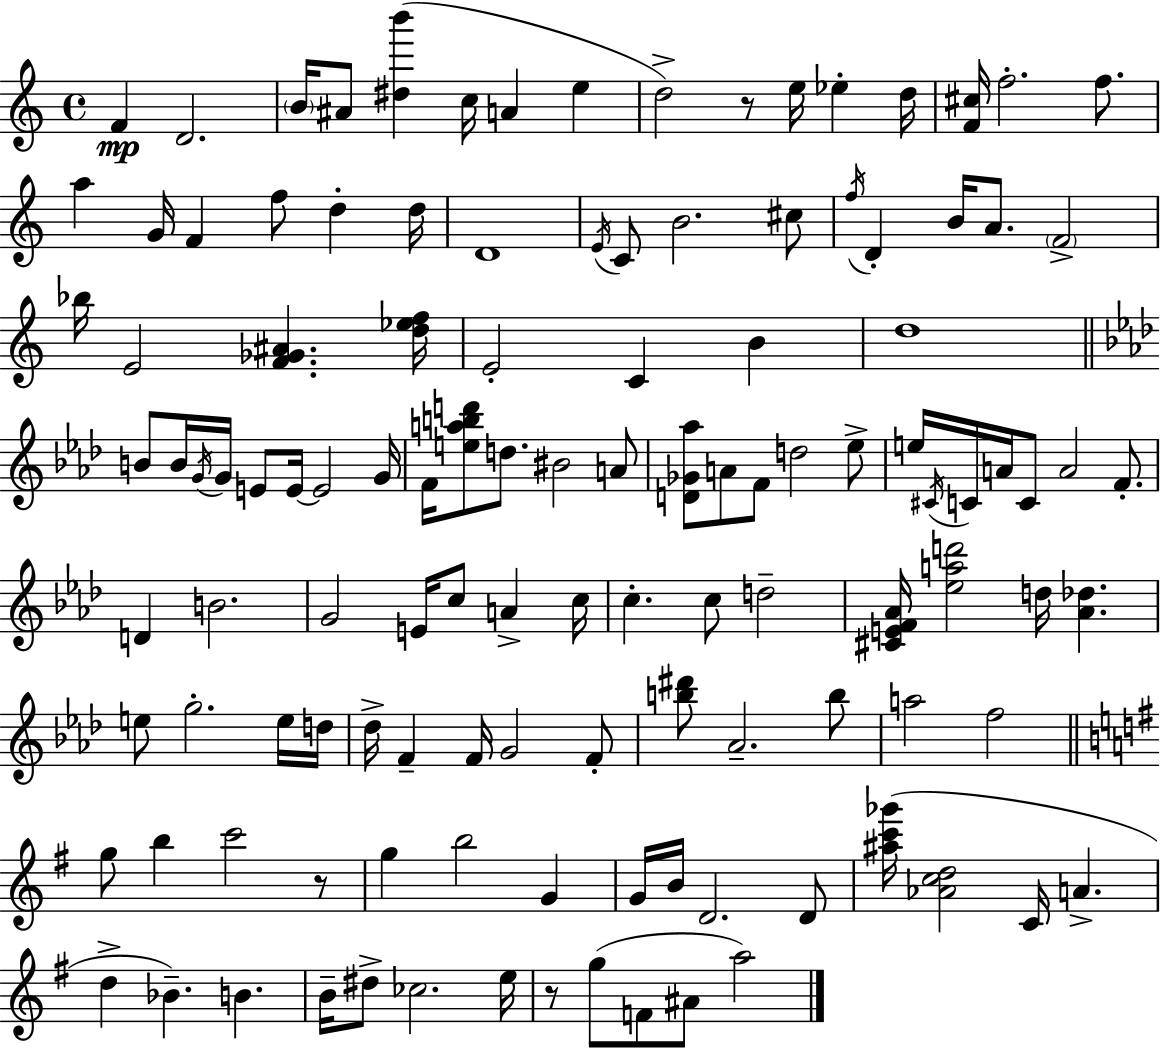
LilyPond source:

{
  \clef treble
  \time 4/4
  \defaultTimeSignature
  \key a \minor
  f'4\mp d'2. | \parenthesize b'16 ais'8 <dis'' b'''>4( c''16 a'4 e''4 | d''2->) r8 e''16 ees''4-. d''16 | <f' cis''>16 f''2.-. f''8. | \break a''4 g'16 f'4 f''8 d''4-. d''16 | d'1 | \acciaccatura { e'16 } c'8 b'2. cis''8 | \acciaccatura { f''16 } d'4-. b'16 a'8. \parenthesize f'2-> | \break bes''16 e'2 <f' ges' ais'>4. <d'' ees'' f''>16 | e'2-. c'4 b'4 | d''1 | \bar "||" \break \key aes \major b'8 b'16 \acciaccatura { g'16 } g'16 e'8 e'16~ e'2 g'16 | f'16 <e'' a'' b'' d'''>8 d''8. bis'2 a'8 | <d' ges' aes''>8 a'8 f'8 d''2 ees''8-> | e''16 \acciaccatura { cis'16 } c'16 a'16 c'8 a'2 f'8.-. | \break d'4 b'2. | g'2 e'16 c''8 a'4-> c''16 | c''4.-. c''8 d''2-- | <cis' e' f' aes'>16 <ees'' a'' d'''>2 d''16 <aes' des''>4. | \break e''8 g''2.-. e''16 d''16 | des''16-> f'4-- f'16 g'2 f'8-. | <b'' dis'''>8 aes'2.-- b''8 | a''2 f''2 | \break \bar "||" \break \key g \major g''8 b''4 c'''2 r8 | g''4 b''2 g'4 | g'16 b'16 d'2. d'8 | <ais'' c''' ges'''>16( <aes' c'' d''>2 c'16 a'4.-> | \break d''4-> bes'4.--) b'4. | b'16-- dis''8-> ces''2. e''16 | r8 g''8( f'8 ais'8 a''2) | \bar "|."
}